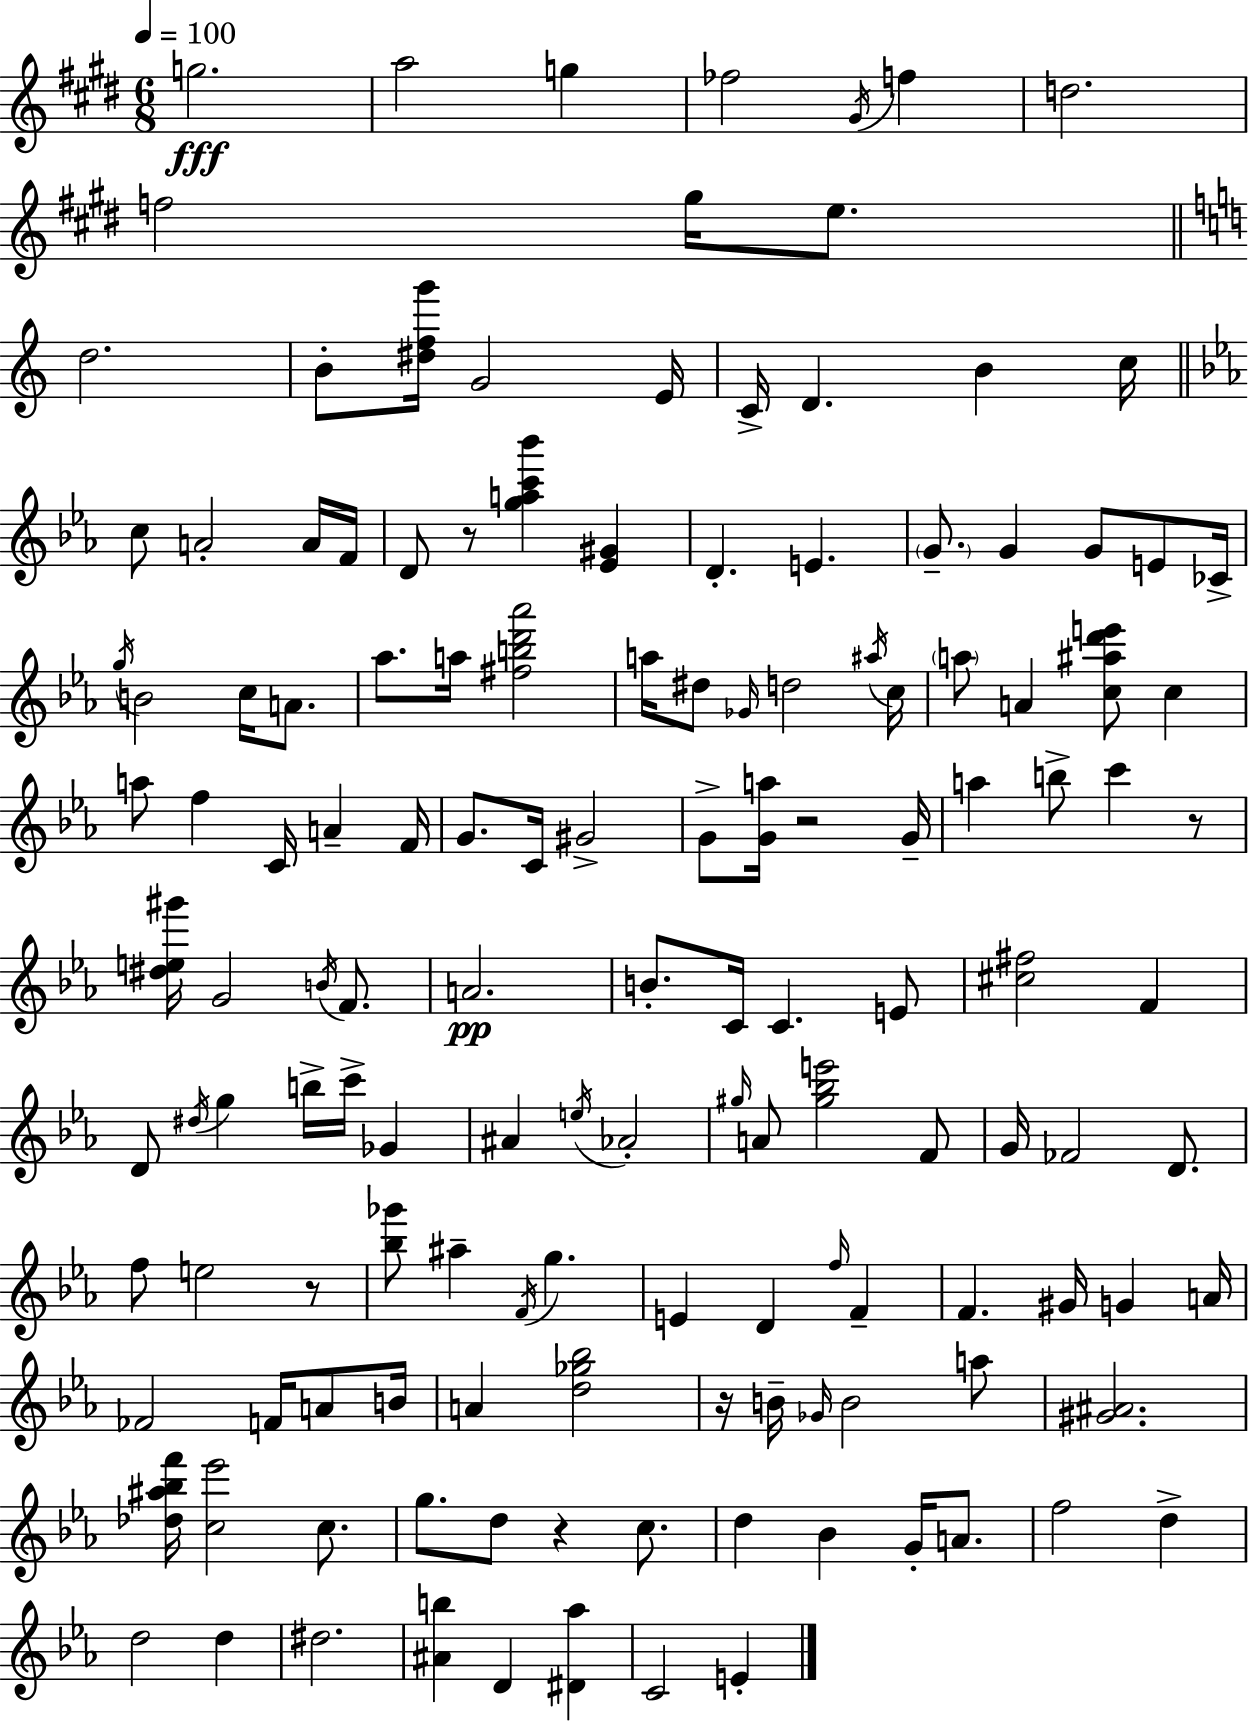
{
  \clef treble
  \numericTimeSignature
  \time 6/8
  \key e \major
  \tempo 4 = 100
  g''2.\fff | a''2 g''4 | fes''2 \acciaccatura { gis'16 } f''4 | d''2. | \break f''2 gis''16 e''8. | \bar "||" \break \key a \minor d''2. | b'8-. <dis'' f'' g'''>16 g'2 e'16 | c'16-> d'4. b'4 c''16 | \bar "||" \break \key ees \major c''8 a'2-. a'16 f'16 | d'8 r8 <g'' a'' c''' bes'''>4 <ees' gis'>4 | d'4.-. e'4. | \parenthesize g'8.-- g'4 g'8 e'8 ces'16-> | \break \acciaccatura { g''16 } b'2 c''16 a'8. | aes''8. a''16 <fis'' b'' d''' aes'''>2 | a''16 dis''8 \grace { ges'16 } d''2 \acciaccatura { ais''16 } c''16 | \parenthesize a''8 a'4 <c'' ais'' d''' e'''>8 c''4 | \break a''8 f''4 c'16 a'4-- f'16 | g'8. c'16 gis'2-> | g'8-> <g' a''>16 r2 g'16-- | a''4 b''8-> c'''4 r8 | \break <dis'' e'' gis'''>16 g'2 \acciaccatura { b'16 } f'8. | a'2.\pp | b'8.-. c'16 c'4. e'8 | <cis'' fis''>2 f'4 | \break d'8 \acciaccatura { dis''16 } g''4 b''16-> c'''16-> ges'4 | ais'4 \acciaccatura { e''16 } aes'2-. | \grace { gis''16 } a'8 <gis'' bes'' e'''>2 f'8 | g'16 fes'2 d'8. | \break f''8 e''2 r8 | <bes'' ges'''>8 ais''4-- \acciaccatura { f'16 } g''4. | e'4 d'4 \grace { f''16 } f'4-- | f'4. gis'16 g'4 a'16 | \break fes'2 f'16 a'8 b'16 | a'4 <d'' ges'' bes''>2 | r16 b'16-- \grace { ges'16 } b'2 a''8 | <gis' ais'>2. | \break <des'' ais'' bes'' f'''>16 <c'' ees'''>2 c''8. | g''8. d''8 r4 c''8. | d''4 bes'4 g'16-. a'8. | f''2 d''4-> | \break d''2 d''4 | dis''2. | <ais' b''>4 d'4 <dis' aes''>4 | c'2 e'4-. | \break \bar "|."
}